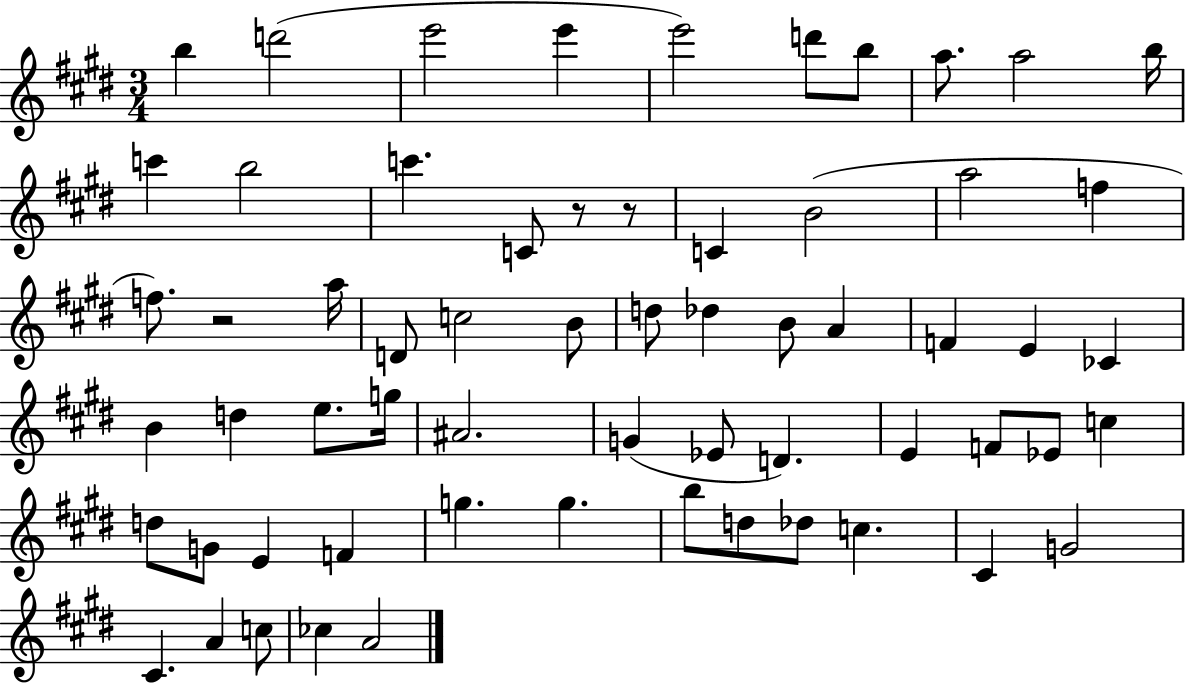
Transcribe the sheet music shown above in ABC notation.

X:1
T:
M:3/4
L:1/8
K:E
b2 (=d'4 | e'4 e'2 | e'4) =d' b | a3/2 a4 b/2 |
=c'2 b4 | =c'3 =C z z | =C2 (B4 | a4 =f2 |
=f3/2) z4 a/2 | =D =c4 B | =d _d2 B A2 | =F2 E2 _C2 |
B2 =d2 e3/2 =g/2 | ^A6 | (=G2 _E =D3) | E2 =F _E =c2 |
=d =G E2 =F2 | =g3 =g3 | b =d _d =c3 | C2 =G4 |
C3 A2 =c | _c2 A4 |]